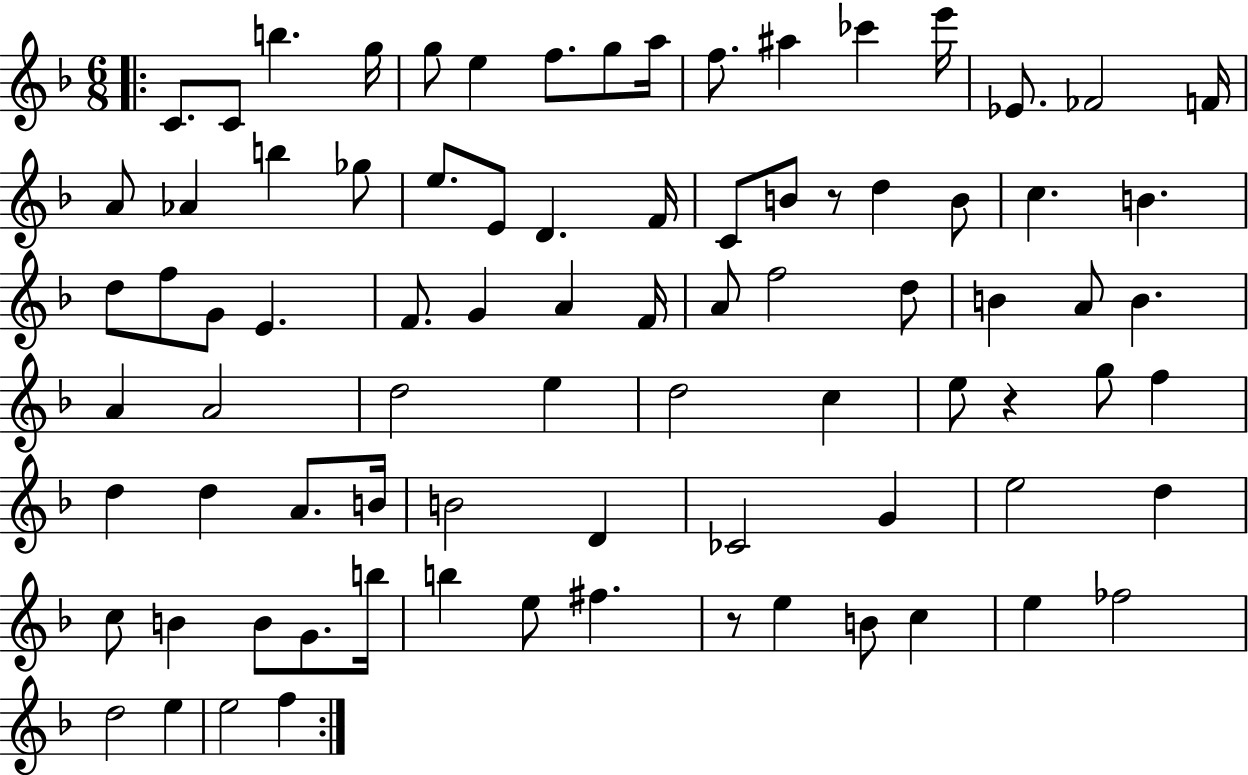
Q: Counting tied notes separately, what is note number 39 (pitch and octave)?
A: A4